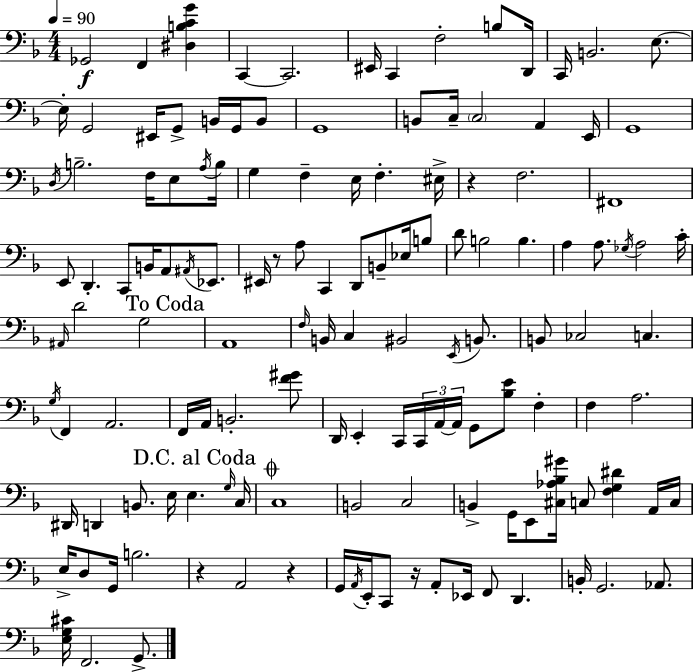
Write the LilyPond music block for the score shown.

{
  \clef bass
  \numericTimeSignature
  \time 4/4
  \key f \major
  \tempo 4 = 90
  ges,2\f f,4 <dis b c' g'>4 | c,4~ c,2. | eis,16 c,4 f2-. b8 d,16 | c,16 b,2. e8.~ | \break e16-. g,2 eis,16 g,8-> b,16 g,16 b,8 | g,1 | b,8 c16-- \parenthesize c2 a,4 e,16 | g,1 | \break \acciaccatura { d16 } b2.-- f16 e8 \acciaccatura { a16 } b16 | g4 f4-- e16 f4.-. eis16-> | r4 f2. | fis,1 | \break e,8 d,4.-. c,8 b,16 a,8 \acciaccatura { ais,16 } ees,8. | eis,16 r8 a8 c,4 d,8 b,8-- ees16 b8 | d'8 b2 b4. | a4 a8. \acciaccatura { ges16 } a2 c'16-. | \break \grace { ais,16 } d'2 g2 | \once \override Score.RehearsalMark.break-visibility = #begin-of-line-invisible \once \override Score.RehearsalMark.self-alignment-X = #RIGHT \mark "To Coda" a,1 | \grace { f16 } b,16 c4 bis,2 \acciaccatura { e,16 } b,8. | b,8 ces2 c4. | \break \acciaccatura { g16 } f,4 a,2. | f,16 a,16 b,2.-. <f' gis'>8 | d,16 e,4-. c,16 \tuplet 3/2 { c,16 a,16~ a,16 } g,8 <bes e'>8 f4-. | f4 a2. | \break dis,16 d,4 b,8. e16 e4. \grace { g16 } c16 | \once \override Score.RehearsalMark.break-visibility = #begin-of-line-invisible \once \override Score.RehearsalMark.self-alignment-X = #RIGHT \mark "D.C. al Coda" <>^\markup { \musicglyph "scripts.coda" } c1 | b,2 c2 | b,4-> g,16 e,8 <cis aes bes gis'>16 c8 <f g dis'>4 a,16 c16 | \break e16-> d8 g,16 b2. | r4 a,2 r4 | g,16 \acciaccatura { a,16 } e,16-. c,8 r16 a,8-. ees,16 f,8 d,4. | b,16-. g,2. aes,8. | \break <e g cis'>16 f,2. g,8.-> | \bar "|."
}